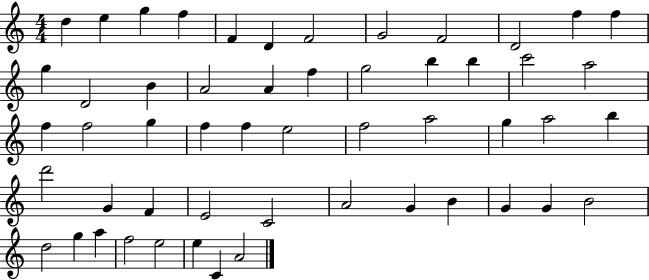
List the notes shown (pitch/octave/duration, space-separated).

D5/q E5/q G5/q F5/q F4/q D4/q F4/h G4/h F4/h D4/h F5/q F5/q G5/q D4/h B4/q A4/h A4/q F5/q G5/h B5/q B5/q C6/h A5/h F5/q F5/h G5/q F5/q F5/q E5/h F5/h A5/h G5/q A5/h B5/q D6/h G4/q F4/q E4/h C4/h A4/h G4/q B4/q G4/q G4/q B4/h D5/h G5/q A5/q F5/h E5/h E5/q C4/q A4/h